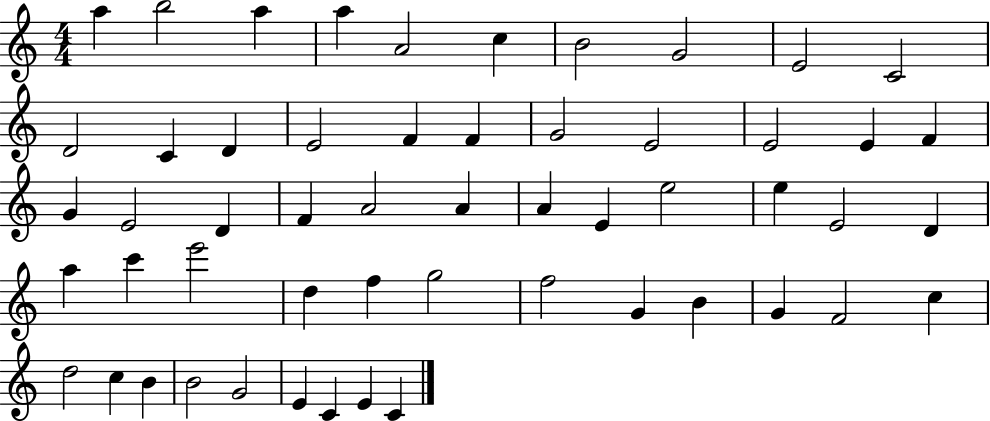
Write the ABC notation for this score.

X:1
T:
M:4/4
L:1/8
K:C
a2 b4 a2 | a2 A4 c2 | B4 G4 | E4 C4 |
D4 C2 D2 | E4 F2 F2 | G4 E4 | E4 E2 F2 |
G2 E4 D2 | F2 A4 A2 | A2 E2 e4 | e2 E4 D2 |
a2 c'2 e'4 | d2 f2 g4 | f4 G2 B2 | G2 F4 c2 |
d4 c2 B2 | B4 G4 | E2 C2 E2 C2 |]